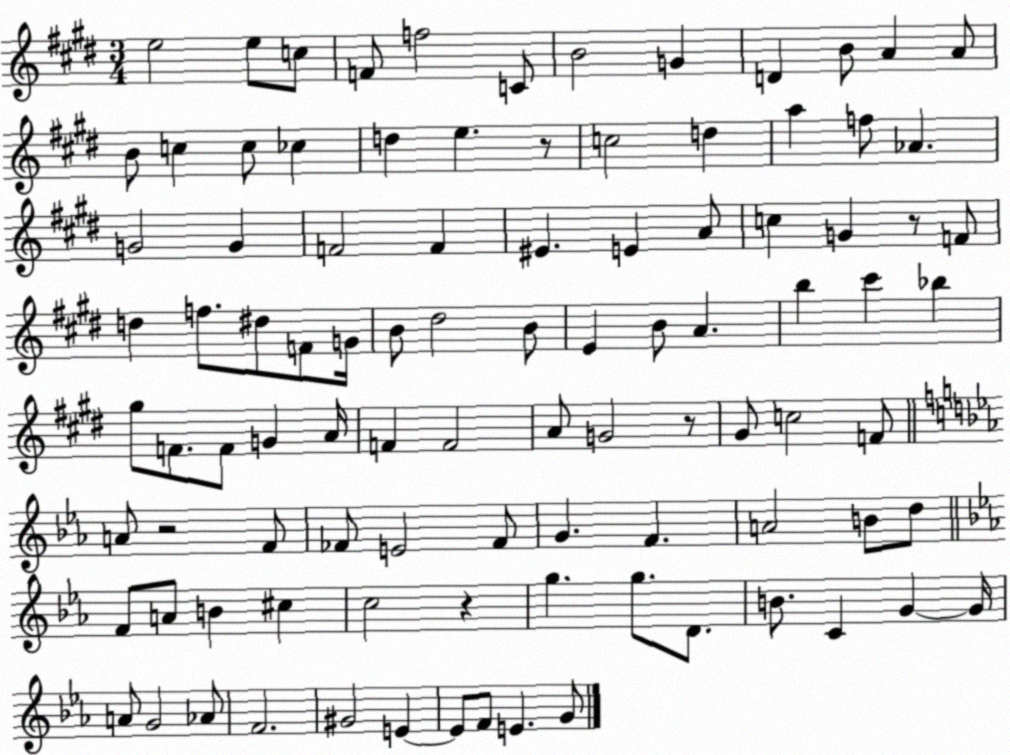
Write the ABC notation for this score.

X:1
T:
M:3/4
L:1/8
K:E
e4 e =c | =F =f4 =C | B4 =G2 | =D2 B A2 A |
B =c2 =c _c2 | =d2 e3 z | =c4 =d2 | a2 =f _A3 |
=G4 =G2 | =F4 =F2 | ^E3 =E2 A | =c2 =G2 z =F |
=d2 =f3/2 ^d =F =G/2 | B d4 B | E2 B A3 | b2 c'2 _b2 |
g =F3/2 =F =G2 A/2 | =F2 =F4 | A =G4 z | G =c4 =F ||
K:Cm
=A z4 F | _F =E4 _F | G3 F3 | =A4 =B d ||
K:Eb
F =A =B2 ^c2 | c4 z2 | g3 g3/2 D3/2 | =B3/2 C2 G2- G/2 |
=A G4 _A | F6 | ^G4 =E2- | =E F =E3 G |]